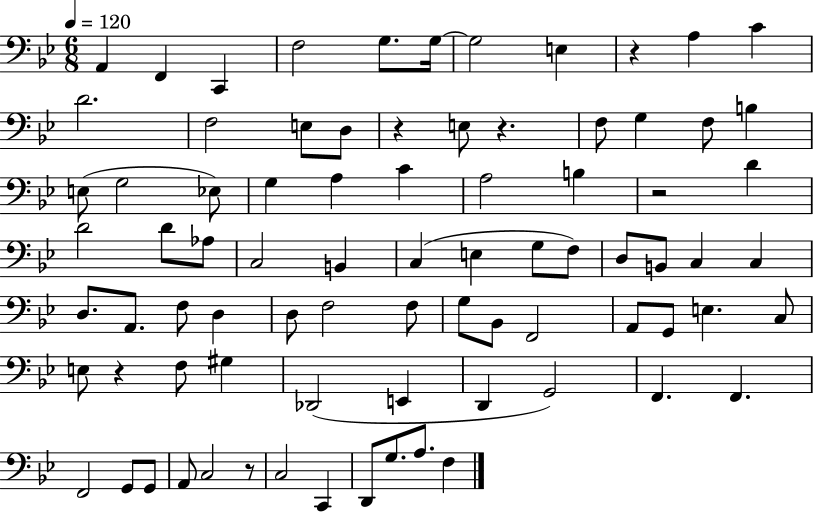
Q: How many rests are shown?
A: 6